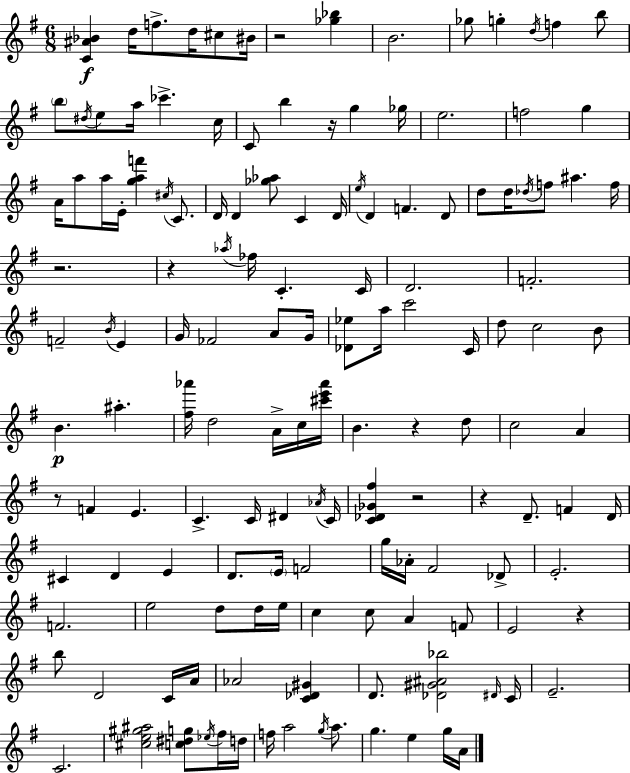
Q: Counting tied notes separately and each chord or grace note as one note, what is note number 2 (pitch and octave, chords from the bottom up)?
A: D5